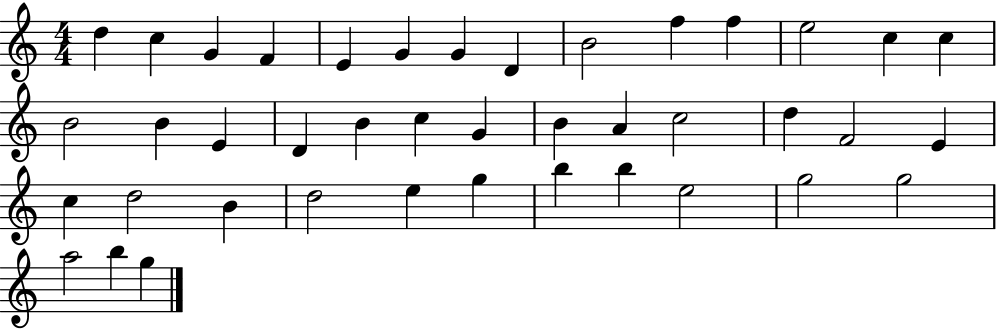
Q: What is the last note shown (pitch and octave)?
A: G5